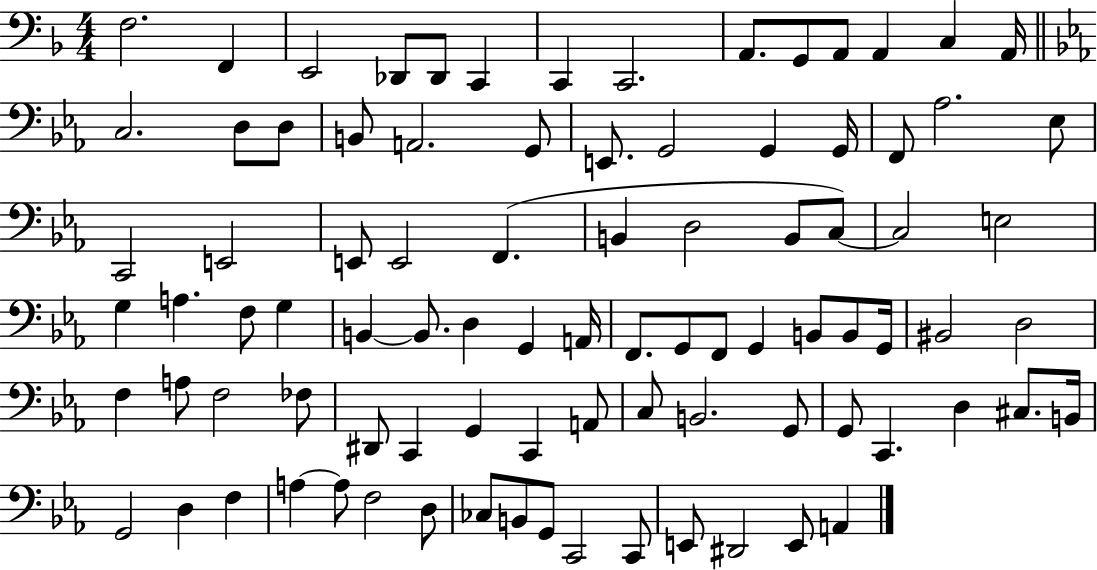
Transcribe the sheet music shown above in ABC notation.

X:1
T:
M:4/4
L:1/8
K:F clef=bass
F,6 F,,2 | E,,4 _D,, _D,, C,,2 | C,,2 C,,6 | A,,3/2 G,, A,, A,,2 C,2 A,,/2 ||
K:Eb clef=bass
C,6 D, D, | =B,, =A,,6 G,, | =E,,3/2 G,,4 G,,2 G,,/2 | F,, A,6 E, |
C,,4 =E,,4 | =E,, =E,,4 (F,,3 | =B,,2 D,4 =B,, C,-) | C,4 =E,4 |
G,2 =A,3 F, G,2 | =B,,2- =B,,3/2 D,2 G,,2 =A,,/2 | F,,3/2 G,, F,, G,,2 =B,, =B,, G,,/2 | ^B,,4 D,4 |
F,2 =A, F,4 _F, | ^D,, C,,2 G,,2 C,,2 =A,, | C, =B,,6 G,, | G,, C,,3 D,2 ^C,3/2 =B,,/2 |
G,,4 D,2 F,2 | =A,2- =A, F,4 D, | _C, =B,, G,, =C,,4 =C,, | =E,, ^D,,4 =E,, =A,,2 |]